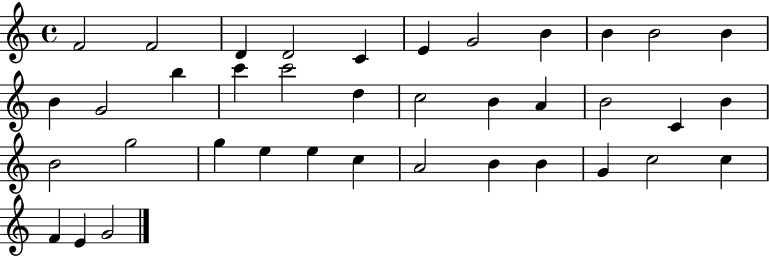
F4/h F4/h D4/q D4/h C4/q E4/q G4/h B4/q B4/q B4/h B4/q B4/q G4/h B5/q C6/q C6/h D5/q C5/h B4/q A4/q B4/h C4/q B4/q B4/h G5/h G5/q E5/q E5/q C5/q A4/h B4/q B4/q G4/q C5/h C5/q F4/q E4/q G4/h